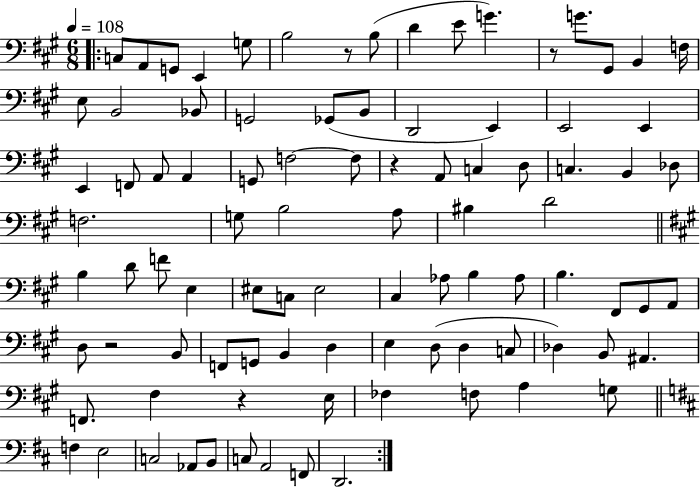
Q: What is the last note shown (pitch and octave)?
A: D2